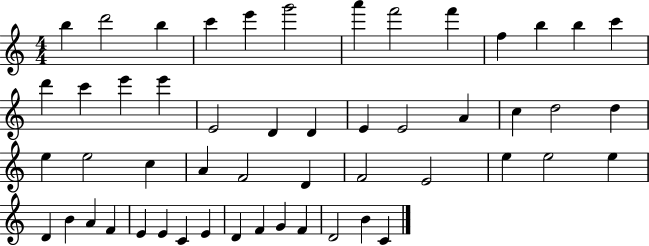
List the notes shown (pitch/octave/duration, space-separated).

B5/q D6/h B5/q C6/q E6/q G6/h A6/q F6/h F6/q F5/q B5/q B5/q C6/q D6/q C6/q E6/q E6/q E4/h D4/q D4/q E4/q E4/h A4/q C5/q D5/h D5/q E5/q E5/h C5/q A4/q F4/h D4/q F4/h E4/h E5/q E5/h E5/q D4/q B4/q A4/q F4/q E4/q E4/q C4/q E4/q D4/q F4/q G4/q F4/q D4/h B4/q C4/q